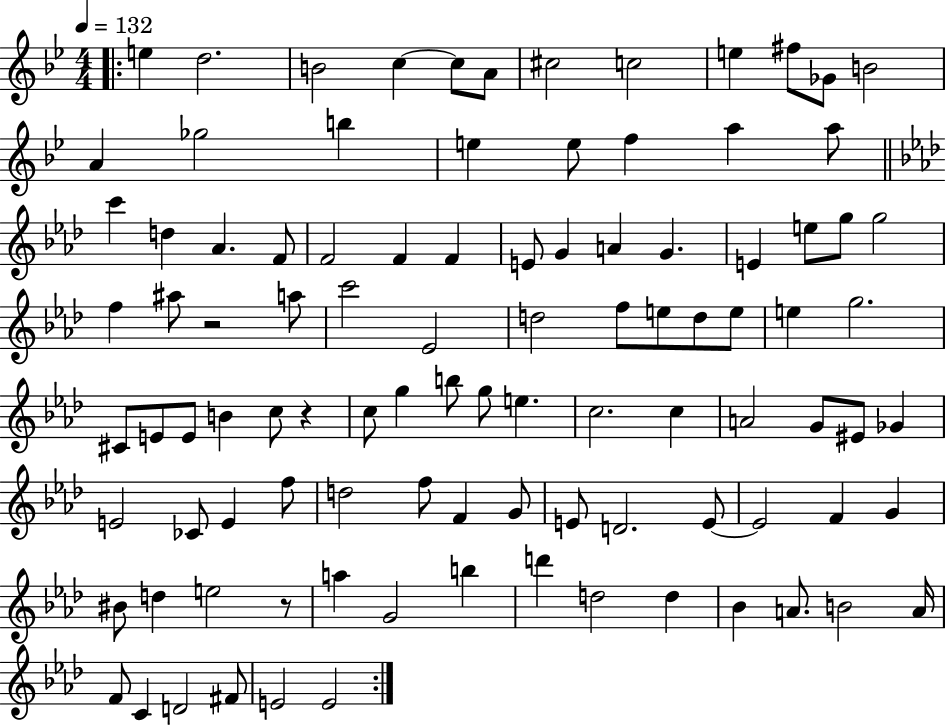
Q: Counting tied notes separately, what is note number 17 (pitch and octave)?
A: E5